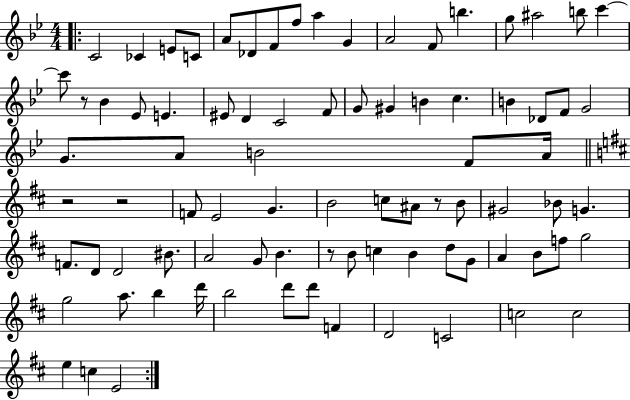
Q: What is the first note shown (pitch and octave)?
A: C4